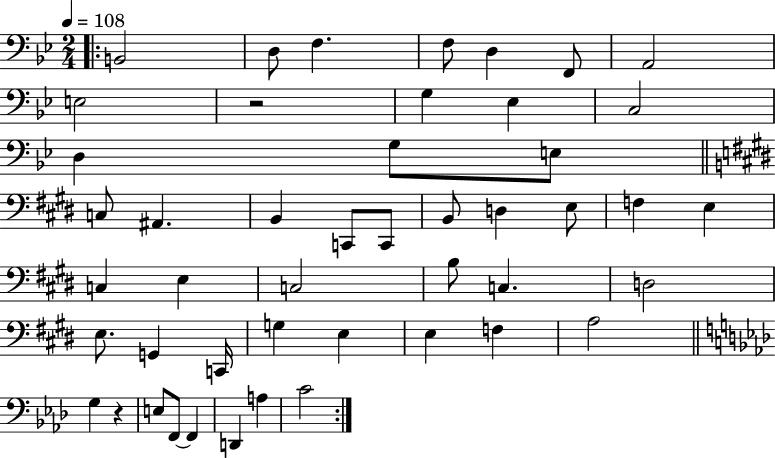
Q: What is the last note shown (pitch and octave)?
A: C4